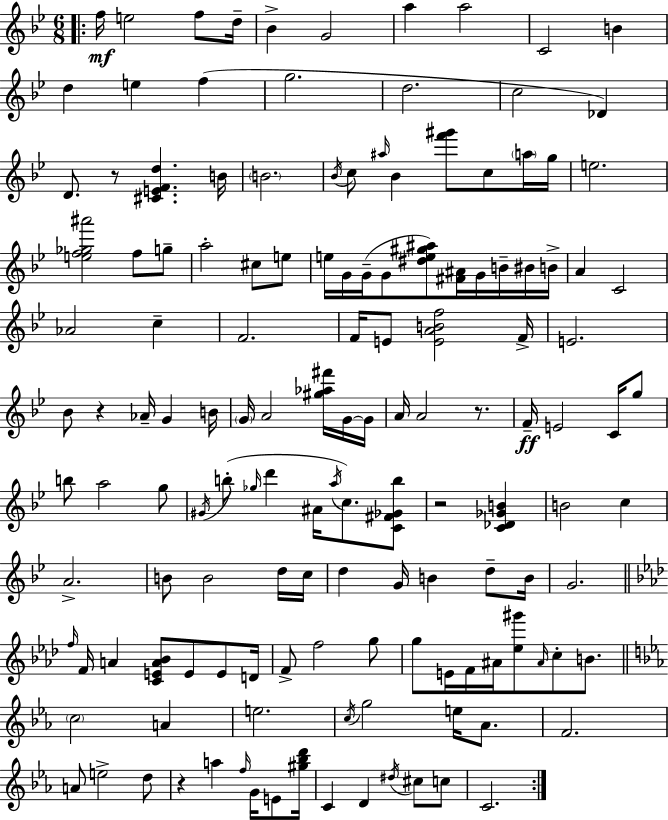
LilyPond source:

{
  \clef treble
  \numericTimeSignature
  \time 6/8
  \key bes \major
  \repeat volta 2 { \bar ".|:" f''16\mf e''2 f''8 d''16-- | bes'4-> g'2 | a''4 a''2 | c'2 b'4 | \break d''4 e''4 f''4( | g''2. | d''2. | c''2 des'4) | \break d'8. r8 <cis' e' f' d''>4. b'16 | \parenthesize b'2. | \acciaccatura { bes'16 } c''8 \grace { ais''16 } bes'4 <f''' gis'''>8 c''8 \parenthesize a''16 g''16 | e''2. | \break <e'' f'' ges'' ais'''>2 f''8 g''8-- | a''2-. cis''8 e''8 | e''16 g'16 g'16--( g'8 <dis'' e'' gis'' ais''>8) <fis' ais'>16 g'16 b'16-- bis'16 b'16-> | a'4 c'2 | \break aes'2 c''4-- | f'2. | f'16 e'8 <e' a' b' f''>2 f'16-> | e'2. | \break bes'8 r4 aes'16-- g'4 b'16 | \parenthesize g'16 a'2 <gis'' aes'' fis'''>16 g'16~ g'16 | a'16 a'2 r8. | f'16--\ff e'2 c'16 g''8 | \break b''8 a''2 g''8 | \acciaccatura { gis'16 } b''8-.( \grace { ges''16 } d'''4 ais'16 \acciaccatura { a''16 }) c''8. <c' fis' ges' b''>8 | r2 <c' des' ges' b'>4 | b'2 c''4 | \break a'2.-> | b'8 b'2 d''16 c''16 | d''4 g'16 b'4 d''8-- b'16 | g'2. | \break \bar "||" \break \key f \minor \grace { f''16 } f'16 a'4 <c' e' a' bes'>8 e'8 e'8 d'16 | f'8-> f''2 g''8 | g''8 e'16 f'16 ais'16 <ees'' gis'''>8 \grace { ais'16 } c''8-. b'8. | \bar "||" \break \key ees \major \parenthesize c''2 a'4 | e''2. | \acciaccatura { c''16 } g''2 e''16 aes'8. | f'2. | \break a'8 e''2-> d''8 | r4 a''4 \grace { f''16 } g'16 e'8 <gis'' bes'' d'''>16 | c'4 d'4 \acciaccatura { dis''16 } cis''8 c''8 | c'2. | \break }
}